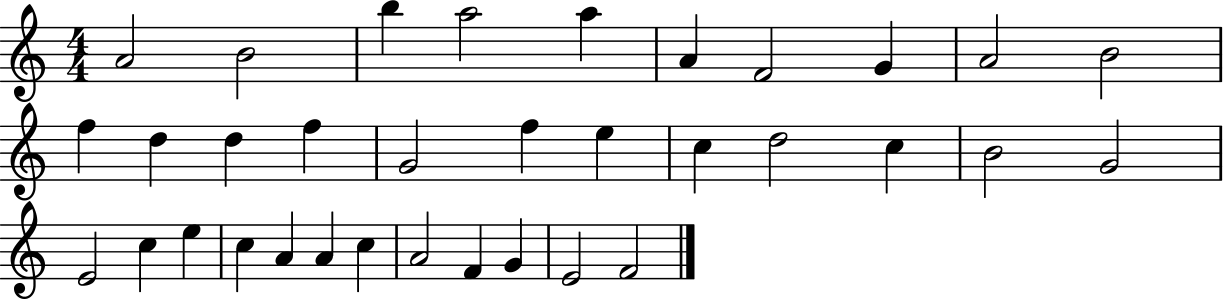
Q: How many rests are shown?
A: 0